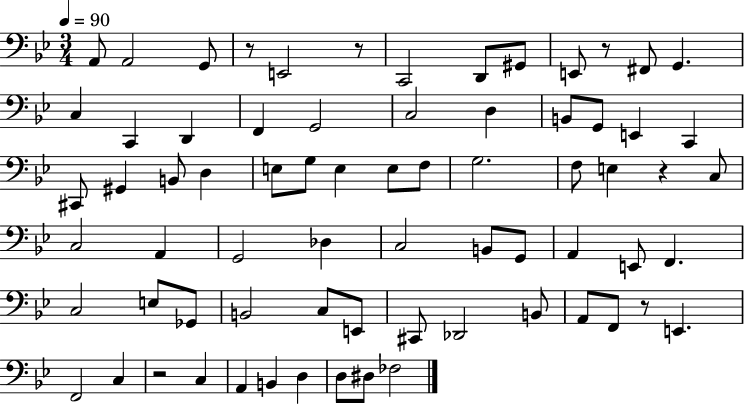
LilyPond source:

{
  \clef bass
  \numericTimeSignature
  \time 3/4
  \key bes \major
  \tempo 4 = 90
  a,8 a,2 g,8 | r8 e,2 r8 | c,2 d,8 gis,8 | e,8 r8 fis,8 g,4. | \break c4 c,4 d,4 | f,4 g,2 | c2 d4 | b,8 g,8 e,4 c,4 | \break cis,8 gis,4 b,8 d4 | e8 g8 e4 e8 f8 | g2. | f8 e4 r4 c8 | \break c2 a,4 | g,2 des4 | c2 b,8 g,8 | a,4 e,8 f,4. | \break c2 e8 ges,8 | b,2 c8 e,8 | cis,8 des,2 b,8 | a,8 f,8 r8 e,4. | \break f,2 c4 | r2 c4 | a,4 b,4 d4 | d8 dis8 fes2 | \break \bar "|."
}